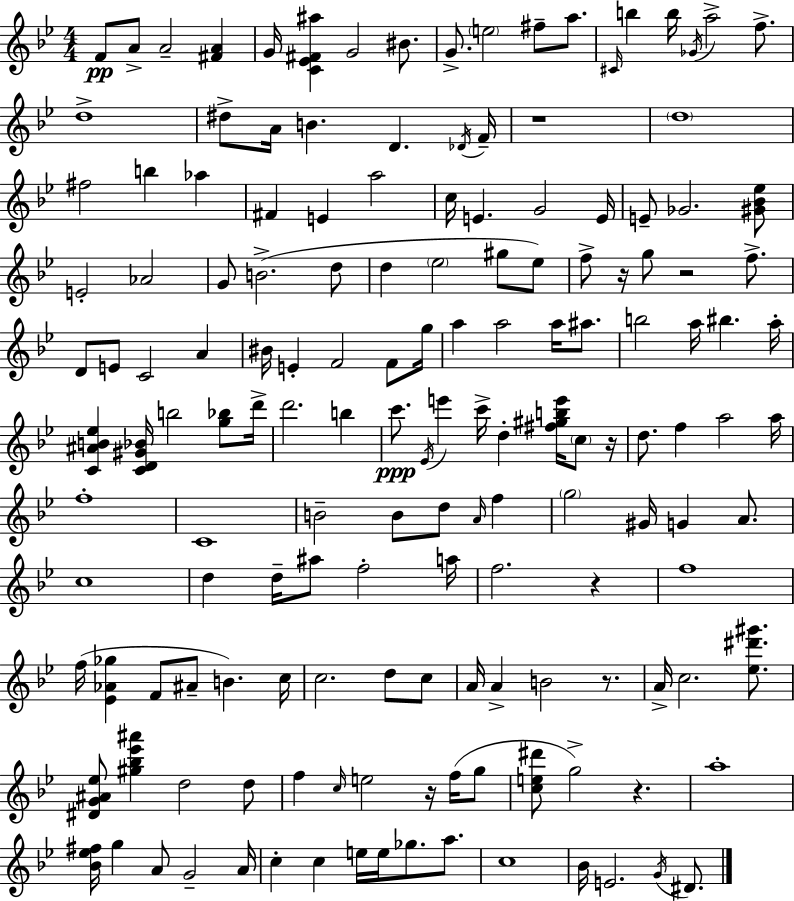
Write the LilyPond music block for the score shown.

{
  \clef treble
  \numericTimeSignature
  \time 4/4
  \key bes \major
  f'8\pp a'8-> a'2-- <fis' a'>4 | g'16 <c' ees' fis' ais''>4 g'2 bis'8. | g'8.-> \parenthesize e''2 fis''8-- a''8. | \grace { cis'16 } b''4 b''16 \acciaccatura { ges'16 } a''2-> f''8.-> | \break d''1-> | dis''8-> a'16 b'4. d'4. \acciaccatura { des'16 } f'16-- | r1 | \parenthesize d''1 | \break fis''2 b''4 aes''4 | fis'4 e'4 a''2 | c''16 e'4. g'2 e'16 | e'8-- ges'2. <gis' bes' ees''>8 | \break e'2-. aes'2 | g'8 b'2.->( d''8 | d''4 \parenthesize ees''2 gis''8 ees''8) | f''8-> r16 g''8 r2 f''8.-> | \break d'8 e'8 c'2 a'4 | bis'16 e'4-. f'2 f'8 g''16 | a''4 a''2 a''16 ais''8. | b''2 a''16 bis''4. a''16-. | \break <c' ais' b' ees''>4 <c' d' gis' bes'>16 b''2 <g'' bes''>8 d'''16-> | d'''2. b''4 | c'''8.\ppp \acciaccatura { ees'16 } e'''4 c'''16-> d''4-. <fis'' gis'' b'' e'''>16 \parenthesize c''8 r16 | d''8. f''4 a''2 a''16 | \break f''1-. | c'1 | b'2-- b'8 d''8 \grace { a'16 } f''4 | \parenthesize g''2 gis'16 g'4 a'8. | \break c''1 | d''4 d''16-- ais''8 f''2-. a''16 | f''2. r4 | f''1 | \break f''16( <ees' aes' ges''>4 f'8 ais'8-- b'4.) c''16 | c''2. d''8 c''8 | a'16 a'4-> b'2 r8. | a'16-> c''2. <ees'' dis''' gis'''>8. | \break <dis' g' ais' ees''>8 <gis'' bes'' ees''' ais'''>4 d''2 d''8 | f''4 \grace { c''16 } e''2 r16 f''16( g''8 | <c'' e'' dis'''>8 g''2->) r4. | a''1-. | \break <bes' ees'' fis''>16 g''4 a'8 g'2-- a'16 | c''4-. c''4 e''16 e''16 ges''8. a''8. | c''1 | bes'16 e'2. \acciaccatura { g'16 } dis'8. | \break \bar "|."
}